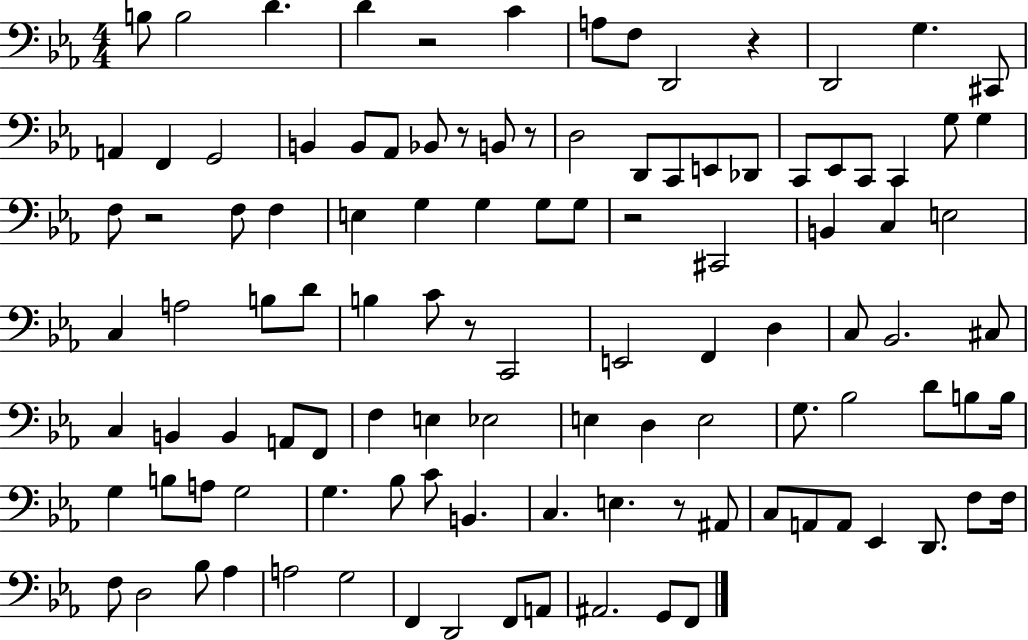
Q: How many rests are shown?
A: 8